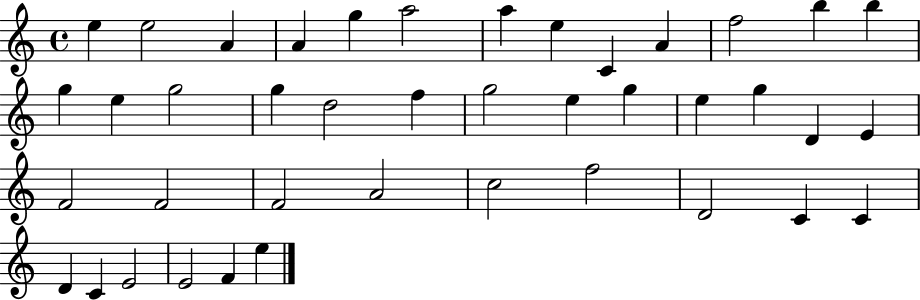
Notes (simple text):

E5/q E5/h A4/q A4/q G5/q A5/h A5/q E5/q C4/q A4/q F5/h B5/q B5/q G5/q E5/q G5/h G5/q D5/h F5/q G5/h E5/q G5/q E5/q G5/q D4/q E4/q F4/h F4/h F4/h A4/h C5/h F5/h D4/h C4/q C4/q D4/q C4/q E4/h E4/h F4/q E5/q